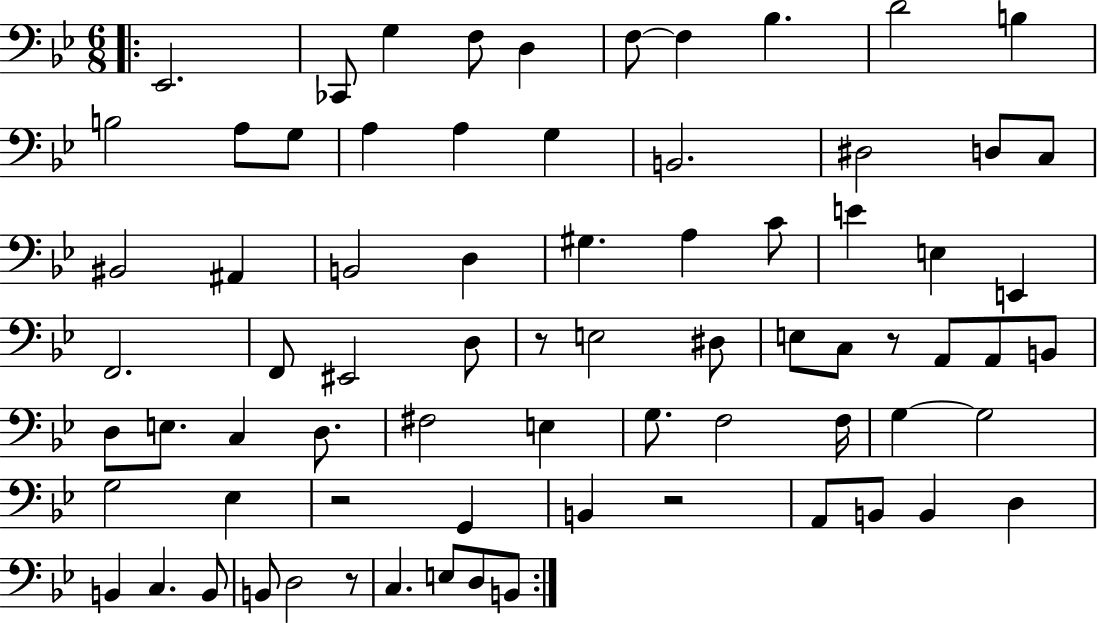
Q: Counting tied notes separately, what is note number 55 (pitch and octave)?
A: G2